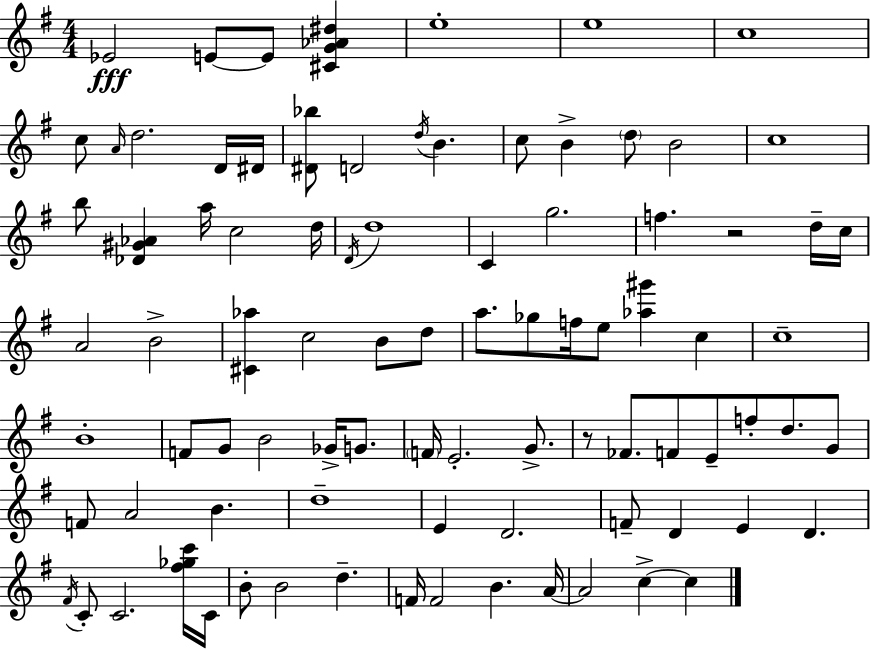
Eb4/h E4/e E4/e [C#4,G4,Ab4,D#5]/q E5/w E5/w C5/w C5/e {A4/s} D5/h. D4/s D#4/s [D#4,Bb5]/e D4/h {D5/s} B4/q. C5/e B4/q D5/e B4/h C5/w B5/e [Db4,G#4,Ab4]/q A5/s C5/h D5/s {D4/s} D5/w C4/q G5/h. F5/q. R/h D5/s C5/s A4/h B4/h [C#4,Ab5]/q C5/h B4/e D5/e A5/e. Gb5/e F5/s E5/e [Ab5,G#6]/q C5/q C5/w B4/w F4/e G4/e B4/h Gb4/s G4/e. F4/s E4/h. G4/e. R/e Fb4/e. F4/e E4/e F5/e D5/e. G4/e F4/e A4/h B4/q. D5/w E4/q D4/h. F4/e D4/q E4/q D4/q. {F#4/s} C4/e C4/h. [F#5,Gb5,C6]/s C4/s B4/e B4/h D5/q. F4/s F4/h B4/q. A4/s A4/h C5/q C5/q